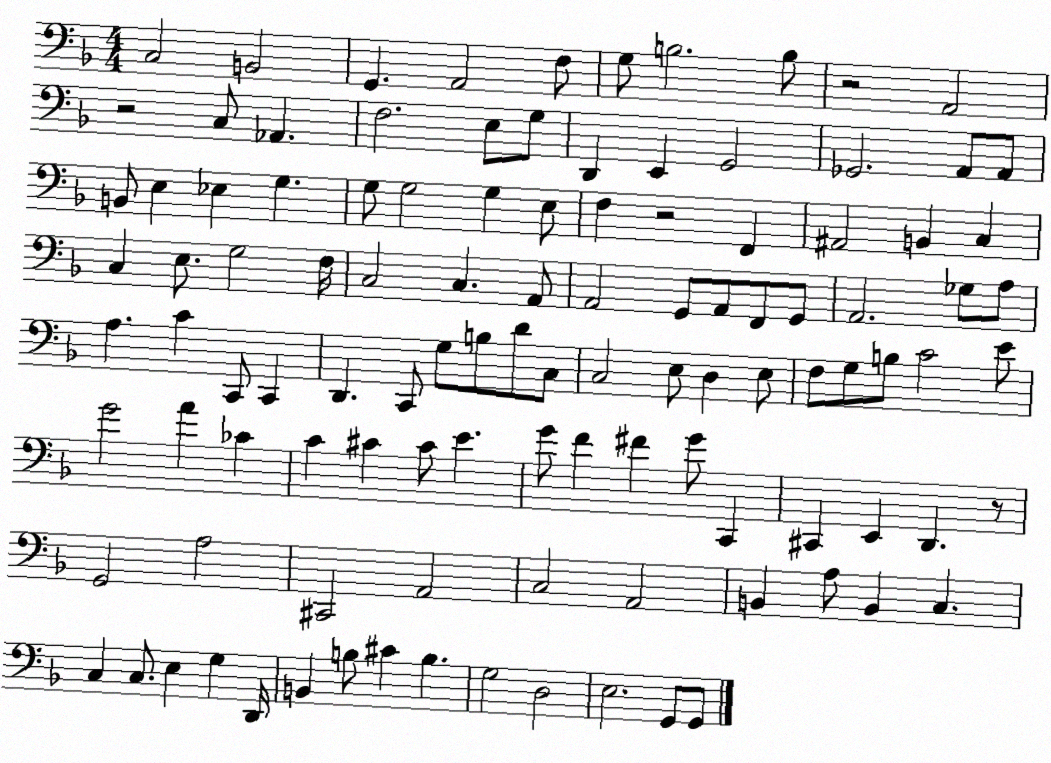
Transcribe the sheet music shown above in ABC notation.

X:1
T:
M:4/4
L:1/8
K:F clef=bass
C,4 =B,,4 | G,,3 A,,4 F, | G, =B,6 =B, | z4 A,,4 |
z4 C, _A,,3 | F,6 E, G, | D,,2 E,,2 G,,4 | _G,,6 A,, A,, |
=B,, E,2 _E,2 G,3 | G, G,4 G,2 E, | F,2 z4 F,,2 | ^A,,4 =B,,2 C,2 |
C,2 E,3/2 G,4 F,/2 | C,4 C,3 A,, | A,,4 G,, A,, F,, G,, | A,,6 _G, A, |
A,3 C2 C,, C,,2 | D,,3 C,, G, =B, D C, | C,4 E, D,2 E, | F, G, =B, C4 E |
G4 A2 _C2 | C2 ^C2 ^C E3 | G F2 ^F2 G C,,2 | ^C,,2 E,,2 D,,3 z |
G,,4 A,4 | ^C,,4 A,,4 | C,4 A,,4 | =B,,2 A, =B,,2 C,3 |
C,2 C,3/2 E,2 G,2 D,,/2 | =B,,2 =B, ^C2 =B,3 | G,4 D,4 | E,6 G,, G,, |]